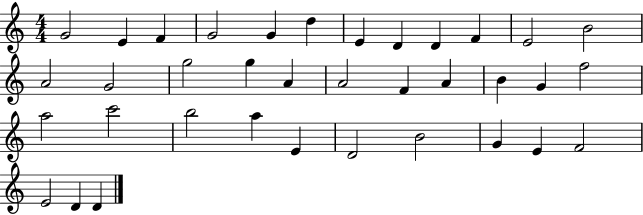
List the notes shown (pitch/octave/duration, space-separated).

G4/h E4/q F4/q G4/h G4/q D5/q E4/q D4/q D4/q F4/q E4/h B4/h A4/h G4/h G5/h G5/q A4/q A4/h F4/q A4/q B4/q G4/q F5/h A5/h C6/h B5/h A5/q E4/q D4/h B4/h G4/q E4/q F4/h E4/h D4/q D4/q